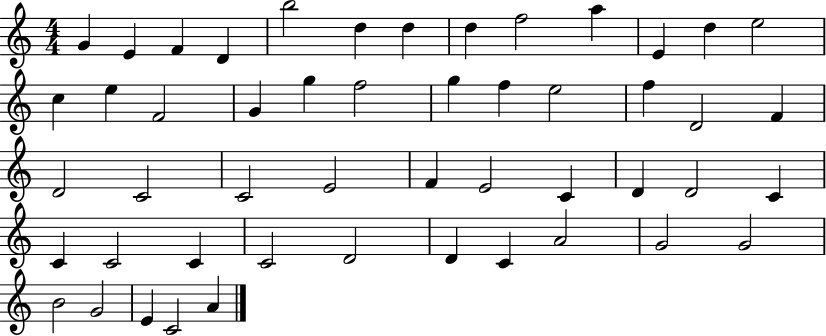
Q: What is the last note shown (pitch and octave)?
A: A4